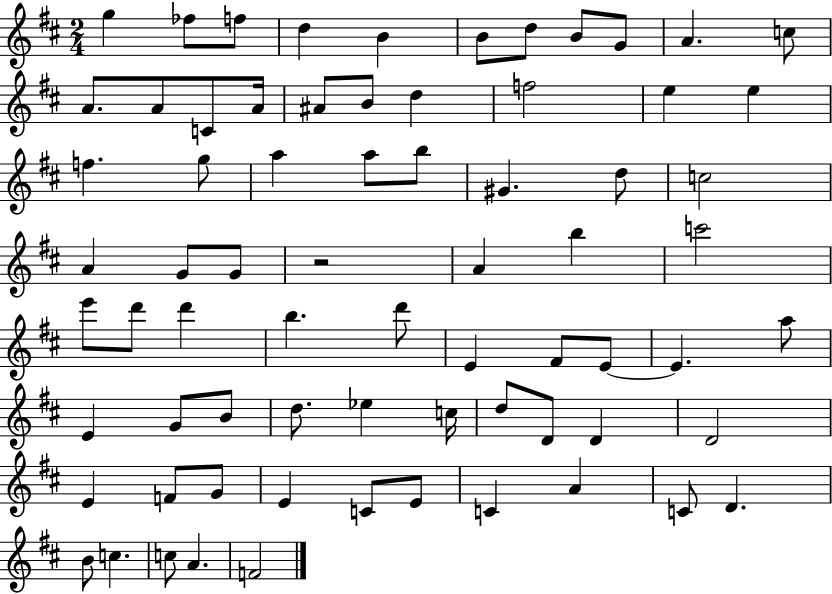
{
  \clef treble
  \numericTimeSignature
  \time 2/4
  \key d \major
  g''4 fes''8 f''8 | d''4 b'4 | b'8 d''8 b'8 g'8 | a'4. c''8 | \break a'8. a'8 c'8 a'16 | ais'8 b'8 d''4 | f''2 | e''4 e''4 | \break f''4. g''8 | a''4 a''8 b''8 | gis'4. d''8 | c''2 | \break a'4 g'8 g'8 | r2 | a'4 b''4 | c'''2 | \break e'''8 d'''8 d'''4 | b''4. d'''8 | e'4 fis'8 e'8~ | e'4. a''8 | \break e'4 g'8 b'8 | d''8. ees''4 c''16 | d''8 d'8 d'4 | d'2 | \break e'4 f'8 g'8 | e'4 c'8 e'8 | c'4 a'4 | c'8 d'4. | \break b'8 c''4. | c''8 a'4. | f'2 | \bar "|."
}